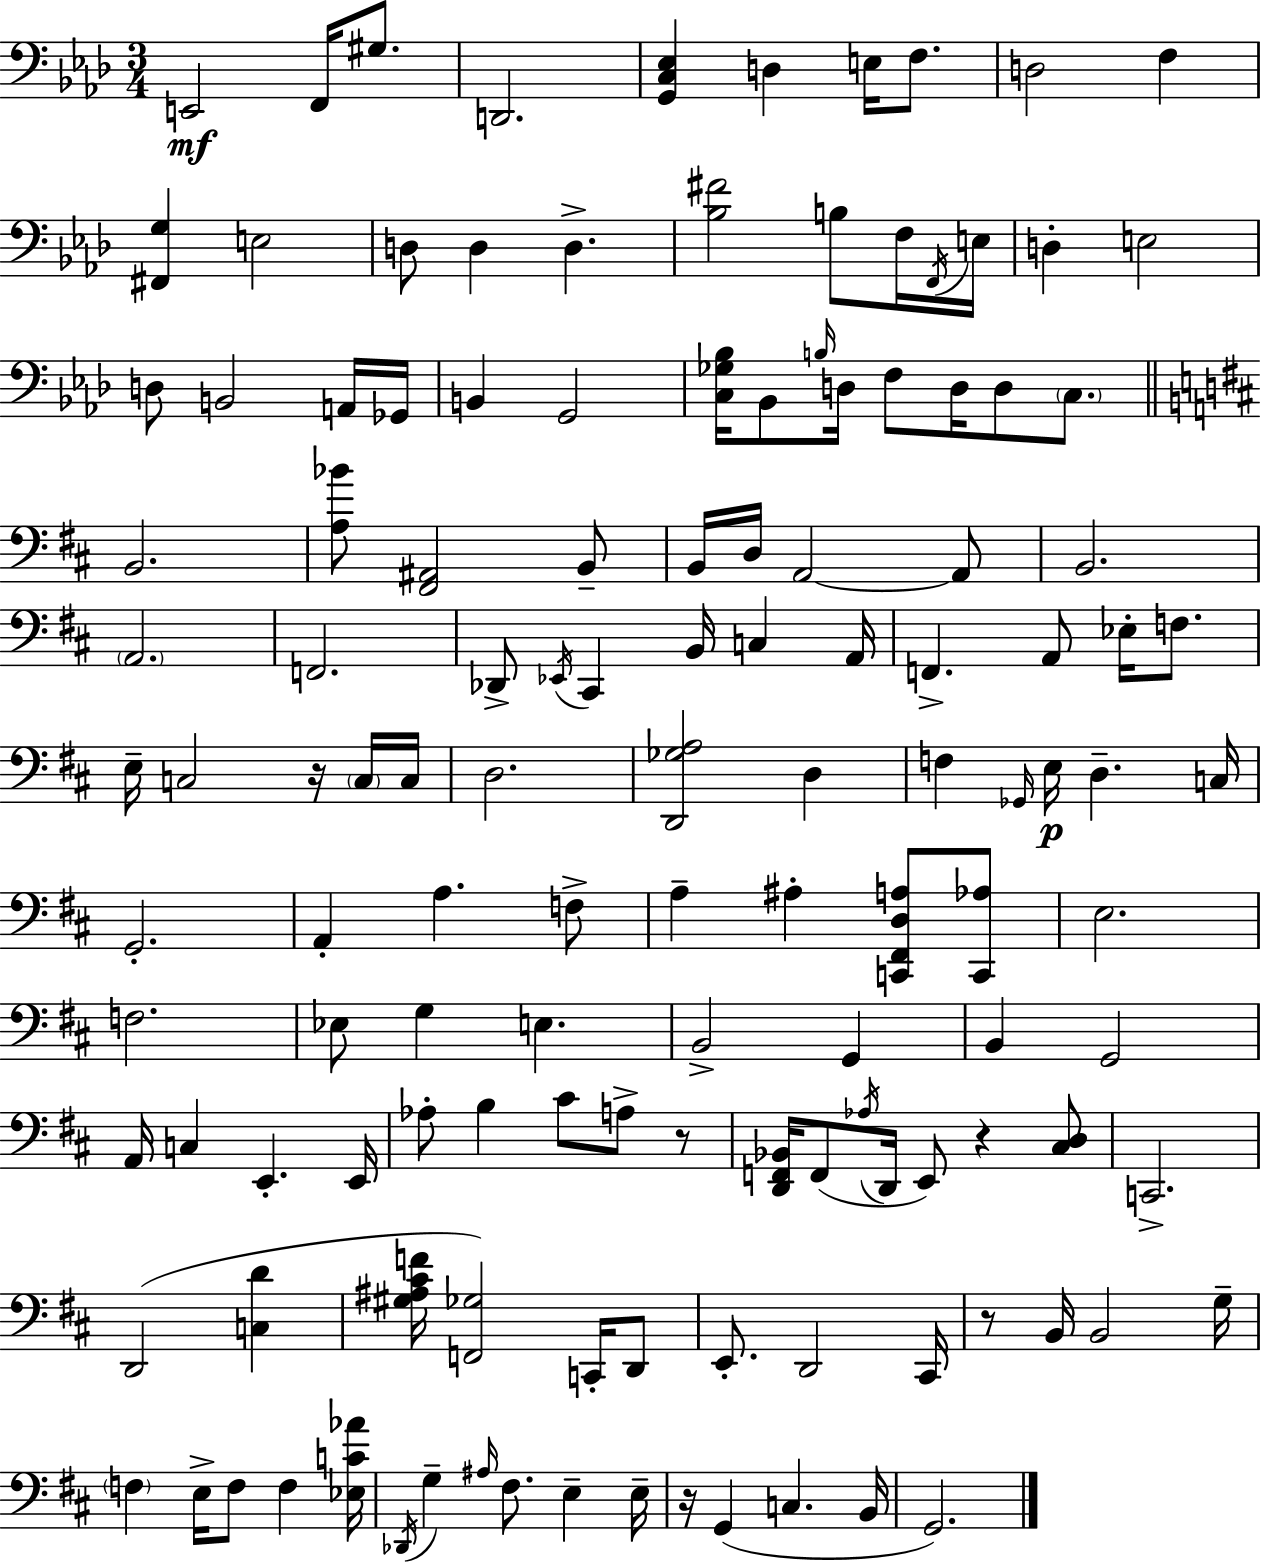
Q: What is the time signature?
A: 3/4